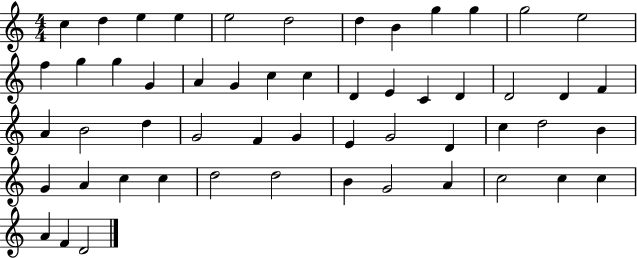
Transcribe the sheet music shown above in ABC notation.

X:1
T:
M:4/4
L:1/8
K:C
c2 d2 e2 e2 | e4 d4 | d2 B2 g2 g2 | g4 e4 |
f2 g2 g2 G2 | A2 G2 c2 c2 | D2 E2 C2 D2 | D4 D2 F2 |
A2 B4 d2 | G4 F2 G2 | E2 G4 D2 | c2 d4 B2 |
G2 A2 c2 c2 | d4 d4 | B2 G4 A2 | c4 c2 c2 |
A2 F2 D4 |]